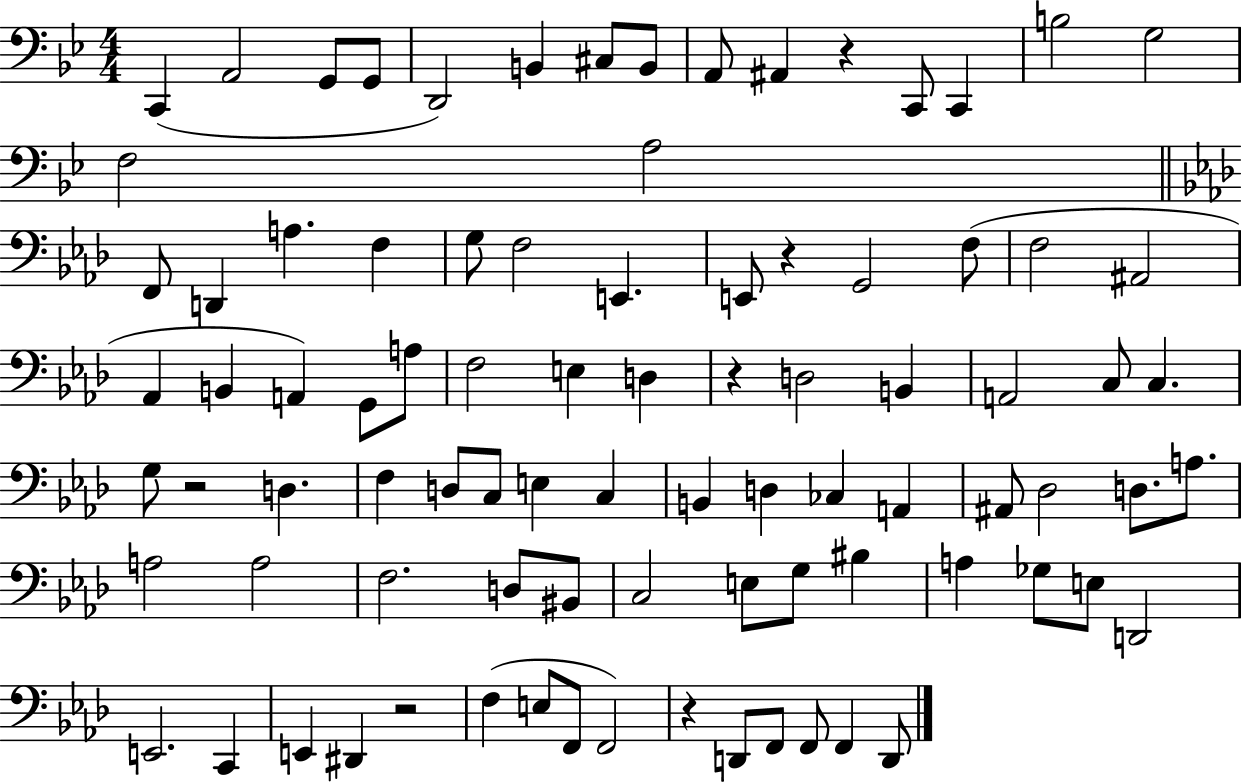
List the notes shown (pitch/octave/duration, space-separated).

C2/q A2/h G2/e G2/e D2/h B2/q C#3/e B2/e A2/e A#2/q R/q C2/e C2/q B3/h G3/h F3/h A3/h F2/e D2/q A3/q. F3/q G3/e F3/h E2/q. E2/e R/q G2/h F3/e F3/h A#2/h Ab2/q B2/q A2/q G2/e A3/e F3/h E3/q D3/q R/q D3/h B2/q A2/h C3/e C3/q. G3/e R/h D3/q. F3/q D3/e C3/e E3/q C3/q B2/q D3/q Cb3/q A2/q A#2/e Db3/h D3/e. A3/e. A3/h A3/h F3/h. D3/e B#2/e C3/h E3/e G3/e B#3/q A3/q Gb3/e E3/e D2/h E2/h. C2/q E2/q D#2/q R/h F3/q E3/e F2/e F2/h R/q D2/e F2/e F2/e F2/q D2/e